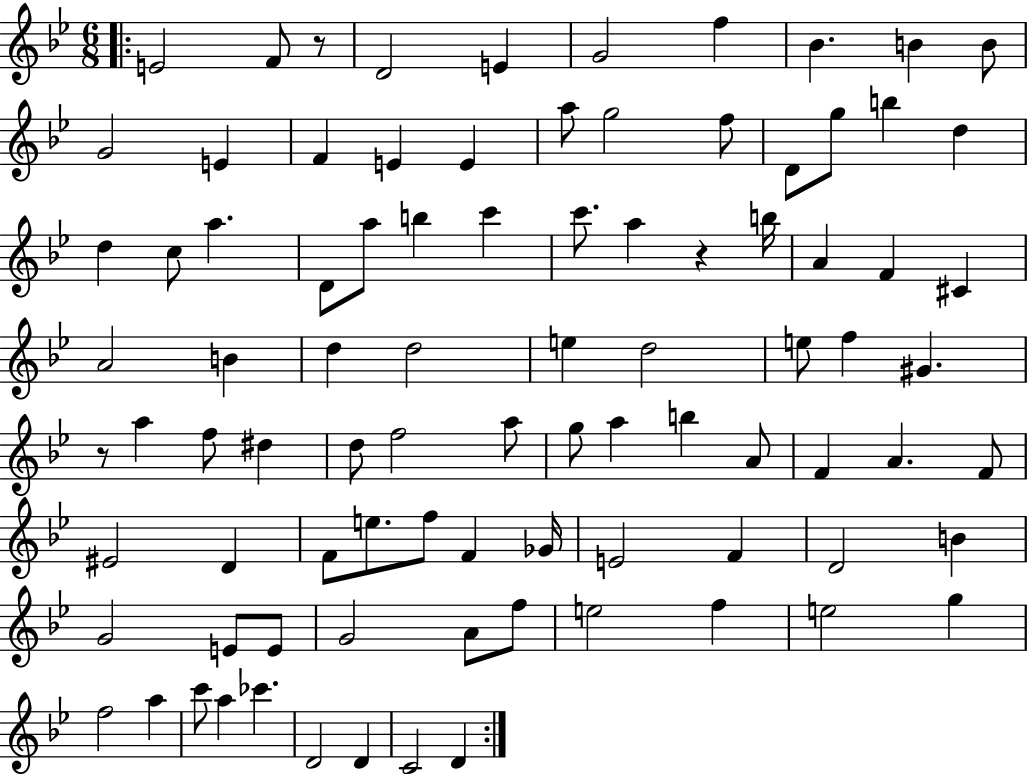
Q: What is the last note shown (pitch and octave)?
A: D4